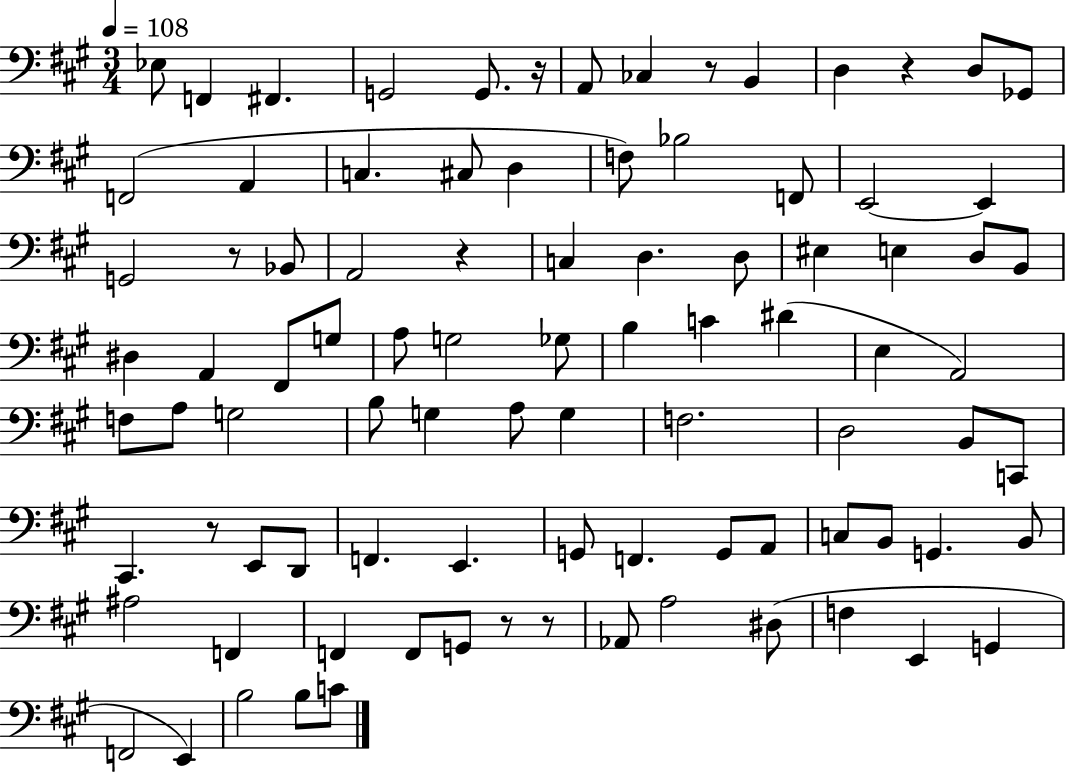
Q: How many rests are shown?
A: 8